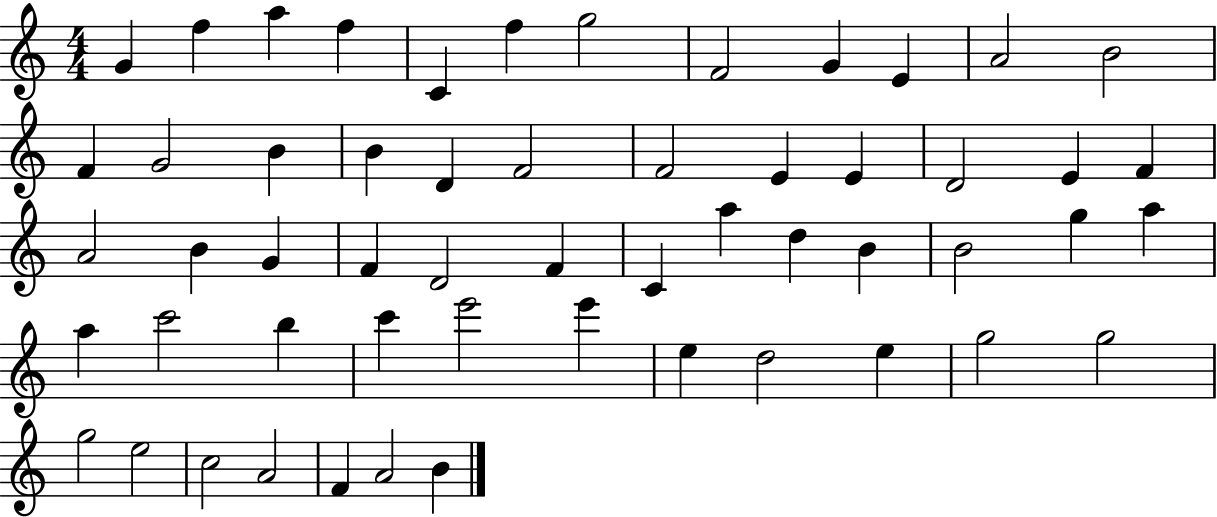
G4/q F5/q A5/q F5/q C4/q F5/q G5/h F4/h G4/q E4/q A4/h B4/h F4/q G4/h B4/q B4/q D4/q F4/h F4/h E4/q E4/q D4/h E4/q F4/q A4/h B4/q G4/q F4/q D4/h F4/q C4/q A5/q D5/q B4/q B4/h G5/q A5/q A5/q C6/h B5/q C6/q E6/h E6/q E5/q D5/h E5/q G5/h G5/h G5/h E5/h C5/h A4/h F4/q A4/h B4/q